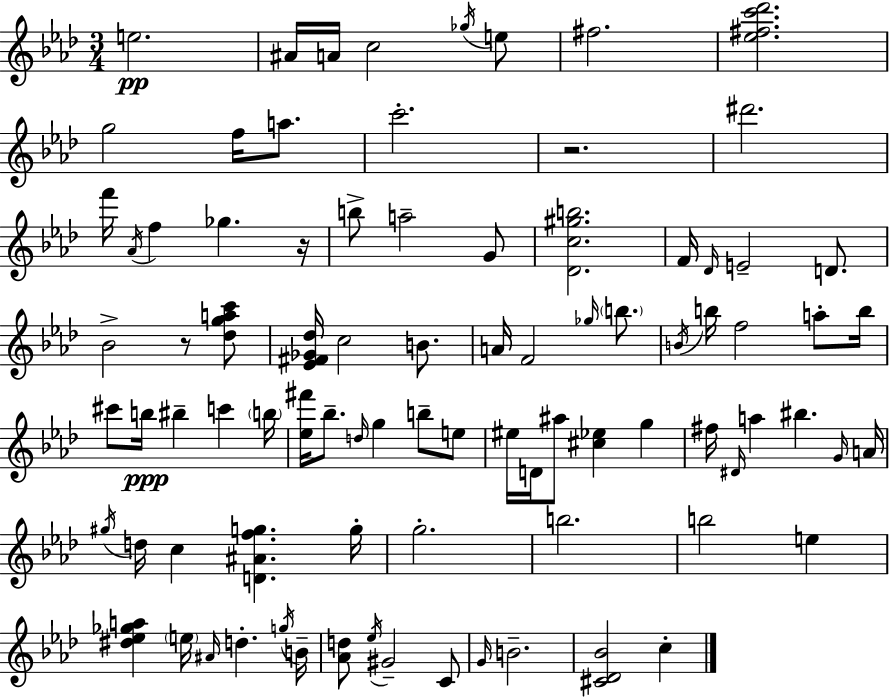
E5/h. A#4/s A4/s C5/h {Gb5/s} E5/e F#5/h. [Eb5,F#5,C6,Db6]/h. G5/h F5/s A5/e. C6/h. R/h. D#6/h. F6/s {Ab4/s} F5/q Gb5/q. R/s B5/e A5/h G4/e [Db4,C5,G#5,B5]/h. F4/s {Db4/s} E4/h D4/e. Bb4/h R/e [Db5,G5,A5,C6]/e [Eb4,F#4,Gb4,Db5]/s C5/h B4/e. A4/s F4/h {Gb5/s} B5/e. {B4/s} B5/s F5/h A5/e B5/s C#6/e B5/s B#5/q C6/q B5/s [Eb5,F#6]/s Bb5/e. {D5/s} G5/q B5/e E5/e E#5/s D4/s A#5/e [C#5,Eb5]/q G5/q F#5/s {D#4/s} A5/q B#5/q. {G4/s} A4/s {G#5/s} D5/s C5/q [D4,A#4,F5,G5]/q. G5/s G5/h. B5/h. B5/h E5/q [D#5,Eb5,Gb5,A5]/q E5/s {A#4/s} D5/q. {G5/s} B4/s [Ab4,D5]/e {Eb5/s} G#4/h C4/e {G4/s} B4/h. [C#4,Db4,Bb4]/h C5/q